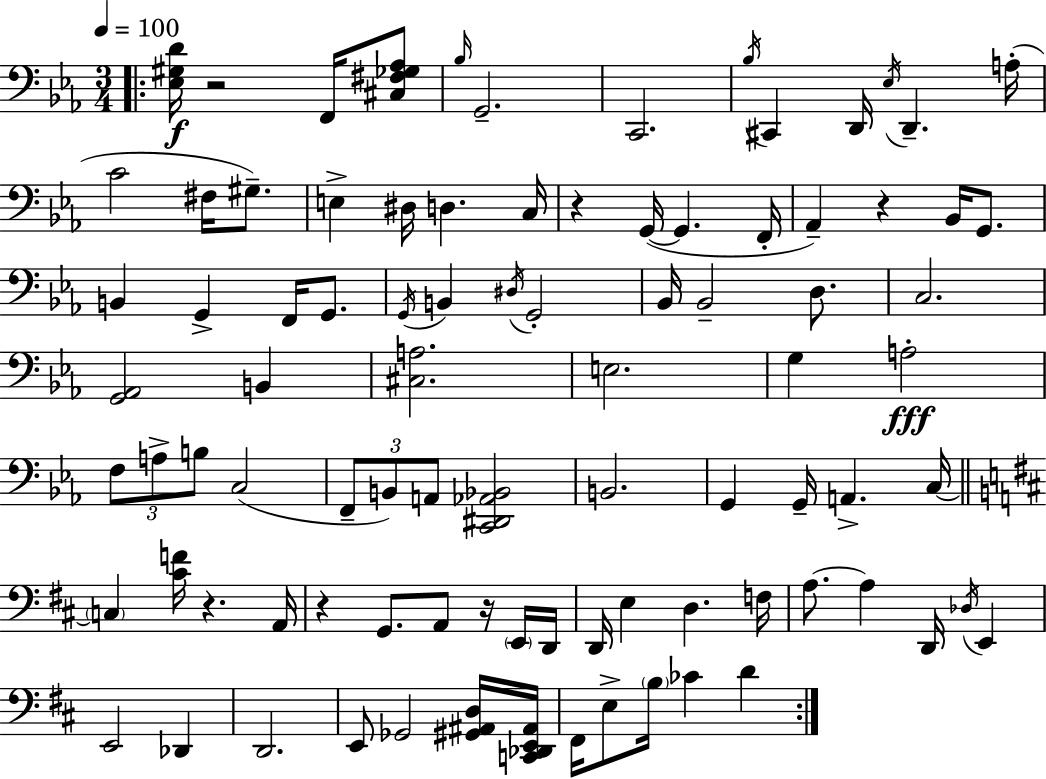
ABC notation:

X:1
T:
M:3/4
L:1/8
Q:1/4=100
K:Cm clef=bass
|: !f![E,^G,D]/2 z4 F,,/2 [^C,^F,_G,A,] | {B,/2} !tenuto!G,,6 | C,,6 | {/B,/2} ^C,,2 D,,/2 {/E,/2} !tenuto!D,,3 (.=A,/2 |
C4 ^F,/2 !tenuto!^G,3/2) | !accent!=E,2 ^D,/2 =D,3 C,/2 | z2 (G,,/2- G,,3 .F,,/2 | !tenuto!A,,2) z2 B,,/2 G,,3/2 |
=B,,2 !accent!G,,2 F,,/2 G,,3/2 | {/G,,/2} =B,,2 {/^D,/2} .G,,4 | B,,/2 !tenuto!B,,4 D,3/2 | C,6 |
[G,,A,,]4 =B,,2 | [^C,=A,]6 | =E,6 | G,2 !fff!.=A,4 |
(3F, !accent!=A, =B, (C,4 | (3!tenuto!F,, =B,,) =A,, [C,,^D,,_A,,_B,,]4 | =B,,6 | G,,2 !tenuto!G,,/2 !accent!=A,,3 C,/2- ||
K:D clef=bass
=C,2 [^C=F]/2 z3 A,,/2 | z2 G,,3/2 A,, z/2 E,,/2 D,,/2 | D,,/2 E,2 D,3 =F,/2 | A,3/2- A,2 D,,/2 {/_D,/2} E,,2 |
E,,4 _D,,2 | D,,6 | E,, _G,,4 [^G,,^A,,D,]/2 [=C,,_D,,E,,^A,,]/2 | F,,/2 !accent!E, B,/2 _C2 D2 :|